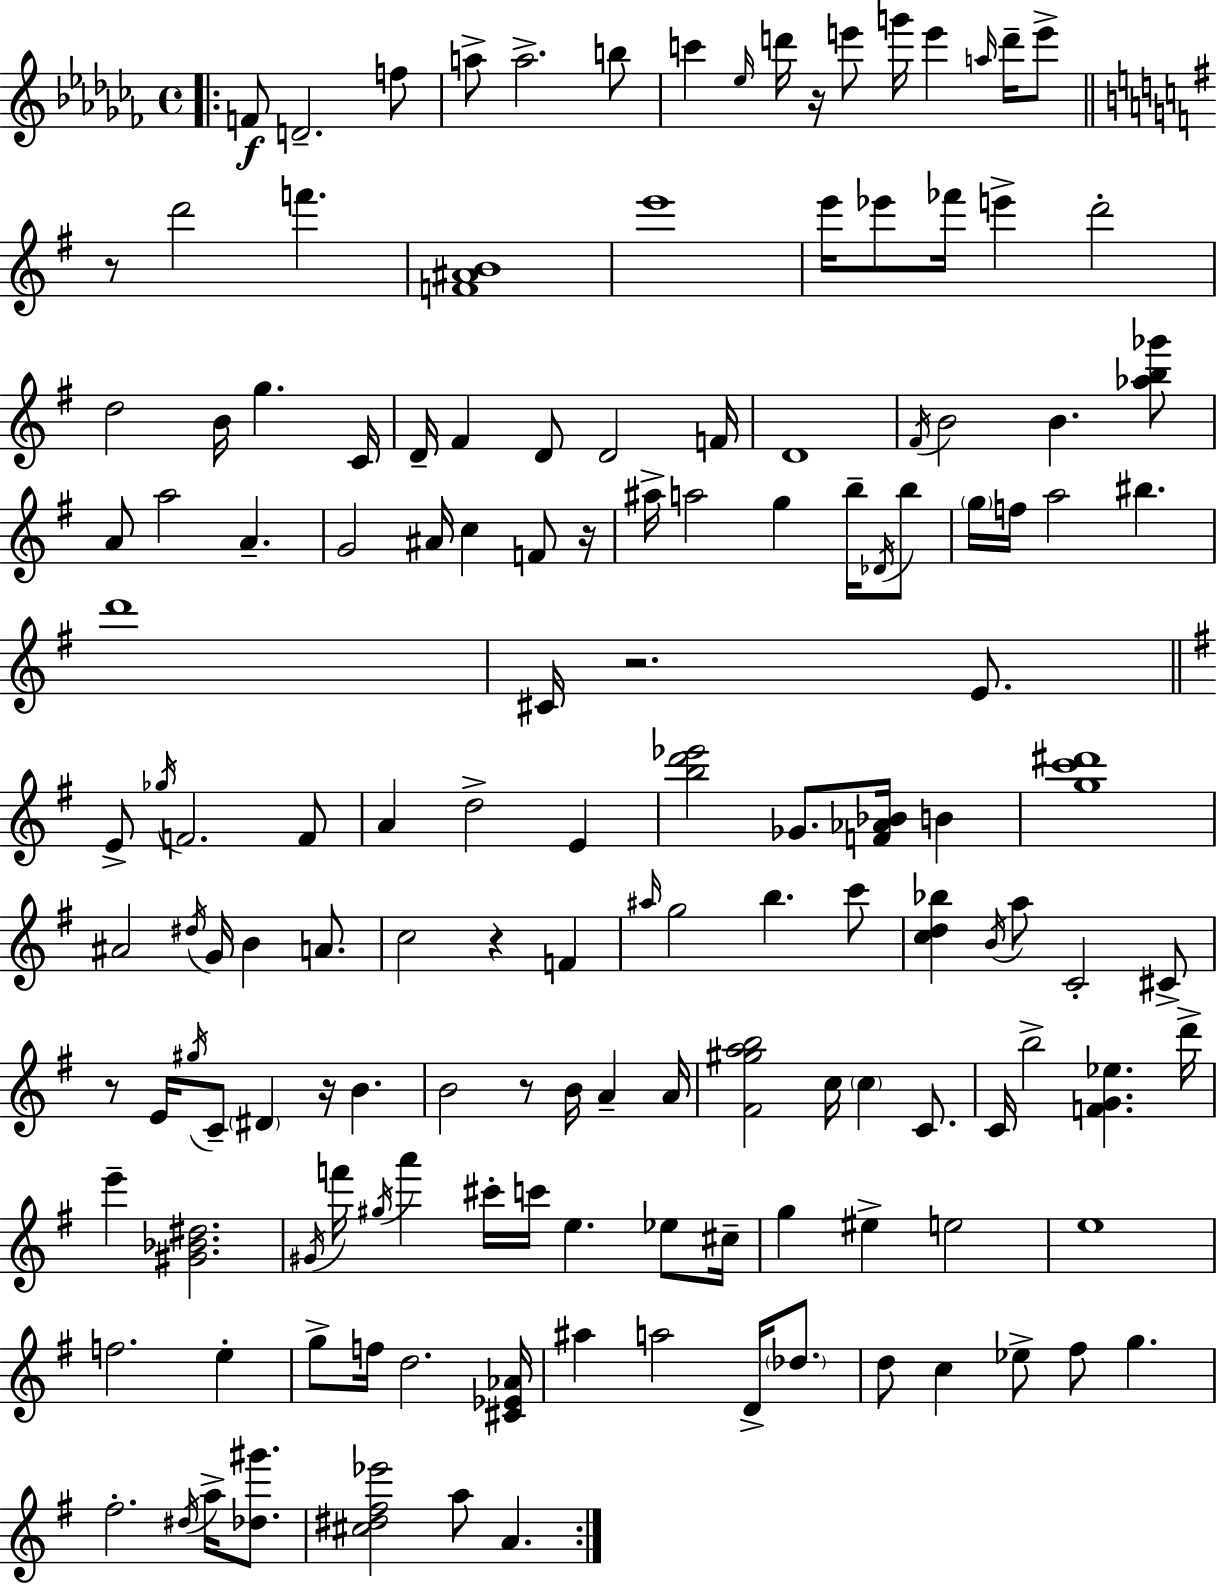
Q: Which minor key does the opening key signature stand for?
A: Ab minor